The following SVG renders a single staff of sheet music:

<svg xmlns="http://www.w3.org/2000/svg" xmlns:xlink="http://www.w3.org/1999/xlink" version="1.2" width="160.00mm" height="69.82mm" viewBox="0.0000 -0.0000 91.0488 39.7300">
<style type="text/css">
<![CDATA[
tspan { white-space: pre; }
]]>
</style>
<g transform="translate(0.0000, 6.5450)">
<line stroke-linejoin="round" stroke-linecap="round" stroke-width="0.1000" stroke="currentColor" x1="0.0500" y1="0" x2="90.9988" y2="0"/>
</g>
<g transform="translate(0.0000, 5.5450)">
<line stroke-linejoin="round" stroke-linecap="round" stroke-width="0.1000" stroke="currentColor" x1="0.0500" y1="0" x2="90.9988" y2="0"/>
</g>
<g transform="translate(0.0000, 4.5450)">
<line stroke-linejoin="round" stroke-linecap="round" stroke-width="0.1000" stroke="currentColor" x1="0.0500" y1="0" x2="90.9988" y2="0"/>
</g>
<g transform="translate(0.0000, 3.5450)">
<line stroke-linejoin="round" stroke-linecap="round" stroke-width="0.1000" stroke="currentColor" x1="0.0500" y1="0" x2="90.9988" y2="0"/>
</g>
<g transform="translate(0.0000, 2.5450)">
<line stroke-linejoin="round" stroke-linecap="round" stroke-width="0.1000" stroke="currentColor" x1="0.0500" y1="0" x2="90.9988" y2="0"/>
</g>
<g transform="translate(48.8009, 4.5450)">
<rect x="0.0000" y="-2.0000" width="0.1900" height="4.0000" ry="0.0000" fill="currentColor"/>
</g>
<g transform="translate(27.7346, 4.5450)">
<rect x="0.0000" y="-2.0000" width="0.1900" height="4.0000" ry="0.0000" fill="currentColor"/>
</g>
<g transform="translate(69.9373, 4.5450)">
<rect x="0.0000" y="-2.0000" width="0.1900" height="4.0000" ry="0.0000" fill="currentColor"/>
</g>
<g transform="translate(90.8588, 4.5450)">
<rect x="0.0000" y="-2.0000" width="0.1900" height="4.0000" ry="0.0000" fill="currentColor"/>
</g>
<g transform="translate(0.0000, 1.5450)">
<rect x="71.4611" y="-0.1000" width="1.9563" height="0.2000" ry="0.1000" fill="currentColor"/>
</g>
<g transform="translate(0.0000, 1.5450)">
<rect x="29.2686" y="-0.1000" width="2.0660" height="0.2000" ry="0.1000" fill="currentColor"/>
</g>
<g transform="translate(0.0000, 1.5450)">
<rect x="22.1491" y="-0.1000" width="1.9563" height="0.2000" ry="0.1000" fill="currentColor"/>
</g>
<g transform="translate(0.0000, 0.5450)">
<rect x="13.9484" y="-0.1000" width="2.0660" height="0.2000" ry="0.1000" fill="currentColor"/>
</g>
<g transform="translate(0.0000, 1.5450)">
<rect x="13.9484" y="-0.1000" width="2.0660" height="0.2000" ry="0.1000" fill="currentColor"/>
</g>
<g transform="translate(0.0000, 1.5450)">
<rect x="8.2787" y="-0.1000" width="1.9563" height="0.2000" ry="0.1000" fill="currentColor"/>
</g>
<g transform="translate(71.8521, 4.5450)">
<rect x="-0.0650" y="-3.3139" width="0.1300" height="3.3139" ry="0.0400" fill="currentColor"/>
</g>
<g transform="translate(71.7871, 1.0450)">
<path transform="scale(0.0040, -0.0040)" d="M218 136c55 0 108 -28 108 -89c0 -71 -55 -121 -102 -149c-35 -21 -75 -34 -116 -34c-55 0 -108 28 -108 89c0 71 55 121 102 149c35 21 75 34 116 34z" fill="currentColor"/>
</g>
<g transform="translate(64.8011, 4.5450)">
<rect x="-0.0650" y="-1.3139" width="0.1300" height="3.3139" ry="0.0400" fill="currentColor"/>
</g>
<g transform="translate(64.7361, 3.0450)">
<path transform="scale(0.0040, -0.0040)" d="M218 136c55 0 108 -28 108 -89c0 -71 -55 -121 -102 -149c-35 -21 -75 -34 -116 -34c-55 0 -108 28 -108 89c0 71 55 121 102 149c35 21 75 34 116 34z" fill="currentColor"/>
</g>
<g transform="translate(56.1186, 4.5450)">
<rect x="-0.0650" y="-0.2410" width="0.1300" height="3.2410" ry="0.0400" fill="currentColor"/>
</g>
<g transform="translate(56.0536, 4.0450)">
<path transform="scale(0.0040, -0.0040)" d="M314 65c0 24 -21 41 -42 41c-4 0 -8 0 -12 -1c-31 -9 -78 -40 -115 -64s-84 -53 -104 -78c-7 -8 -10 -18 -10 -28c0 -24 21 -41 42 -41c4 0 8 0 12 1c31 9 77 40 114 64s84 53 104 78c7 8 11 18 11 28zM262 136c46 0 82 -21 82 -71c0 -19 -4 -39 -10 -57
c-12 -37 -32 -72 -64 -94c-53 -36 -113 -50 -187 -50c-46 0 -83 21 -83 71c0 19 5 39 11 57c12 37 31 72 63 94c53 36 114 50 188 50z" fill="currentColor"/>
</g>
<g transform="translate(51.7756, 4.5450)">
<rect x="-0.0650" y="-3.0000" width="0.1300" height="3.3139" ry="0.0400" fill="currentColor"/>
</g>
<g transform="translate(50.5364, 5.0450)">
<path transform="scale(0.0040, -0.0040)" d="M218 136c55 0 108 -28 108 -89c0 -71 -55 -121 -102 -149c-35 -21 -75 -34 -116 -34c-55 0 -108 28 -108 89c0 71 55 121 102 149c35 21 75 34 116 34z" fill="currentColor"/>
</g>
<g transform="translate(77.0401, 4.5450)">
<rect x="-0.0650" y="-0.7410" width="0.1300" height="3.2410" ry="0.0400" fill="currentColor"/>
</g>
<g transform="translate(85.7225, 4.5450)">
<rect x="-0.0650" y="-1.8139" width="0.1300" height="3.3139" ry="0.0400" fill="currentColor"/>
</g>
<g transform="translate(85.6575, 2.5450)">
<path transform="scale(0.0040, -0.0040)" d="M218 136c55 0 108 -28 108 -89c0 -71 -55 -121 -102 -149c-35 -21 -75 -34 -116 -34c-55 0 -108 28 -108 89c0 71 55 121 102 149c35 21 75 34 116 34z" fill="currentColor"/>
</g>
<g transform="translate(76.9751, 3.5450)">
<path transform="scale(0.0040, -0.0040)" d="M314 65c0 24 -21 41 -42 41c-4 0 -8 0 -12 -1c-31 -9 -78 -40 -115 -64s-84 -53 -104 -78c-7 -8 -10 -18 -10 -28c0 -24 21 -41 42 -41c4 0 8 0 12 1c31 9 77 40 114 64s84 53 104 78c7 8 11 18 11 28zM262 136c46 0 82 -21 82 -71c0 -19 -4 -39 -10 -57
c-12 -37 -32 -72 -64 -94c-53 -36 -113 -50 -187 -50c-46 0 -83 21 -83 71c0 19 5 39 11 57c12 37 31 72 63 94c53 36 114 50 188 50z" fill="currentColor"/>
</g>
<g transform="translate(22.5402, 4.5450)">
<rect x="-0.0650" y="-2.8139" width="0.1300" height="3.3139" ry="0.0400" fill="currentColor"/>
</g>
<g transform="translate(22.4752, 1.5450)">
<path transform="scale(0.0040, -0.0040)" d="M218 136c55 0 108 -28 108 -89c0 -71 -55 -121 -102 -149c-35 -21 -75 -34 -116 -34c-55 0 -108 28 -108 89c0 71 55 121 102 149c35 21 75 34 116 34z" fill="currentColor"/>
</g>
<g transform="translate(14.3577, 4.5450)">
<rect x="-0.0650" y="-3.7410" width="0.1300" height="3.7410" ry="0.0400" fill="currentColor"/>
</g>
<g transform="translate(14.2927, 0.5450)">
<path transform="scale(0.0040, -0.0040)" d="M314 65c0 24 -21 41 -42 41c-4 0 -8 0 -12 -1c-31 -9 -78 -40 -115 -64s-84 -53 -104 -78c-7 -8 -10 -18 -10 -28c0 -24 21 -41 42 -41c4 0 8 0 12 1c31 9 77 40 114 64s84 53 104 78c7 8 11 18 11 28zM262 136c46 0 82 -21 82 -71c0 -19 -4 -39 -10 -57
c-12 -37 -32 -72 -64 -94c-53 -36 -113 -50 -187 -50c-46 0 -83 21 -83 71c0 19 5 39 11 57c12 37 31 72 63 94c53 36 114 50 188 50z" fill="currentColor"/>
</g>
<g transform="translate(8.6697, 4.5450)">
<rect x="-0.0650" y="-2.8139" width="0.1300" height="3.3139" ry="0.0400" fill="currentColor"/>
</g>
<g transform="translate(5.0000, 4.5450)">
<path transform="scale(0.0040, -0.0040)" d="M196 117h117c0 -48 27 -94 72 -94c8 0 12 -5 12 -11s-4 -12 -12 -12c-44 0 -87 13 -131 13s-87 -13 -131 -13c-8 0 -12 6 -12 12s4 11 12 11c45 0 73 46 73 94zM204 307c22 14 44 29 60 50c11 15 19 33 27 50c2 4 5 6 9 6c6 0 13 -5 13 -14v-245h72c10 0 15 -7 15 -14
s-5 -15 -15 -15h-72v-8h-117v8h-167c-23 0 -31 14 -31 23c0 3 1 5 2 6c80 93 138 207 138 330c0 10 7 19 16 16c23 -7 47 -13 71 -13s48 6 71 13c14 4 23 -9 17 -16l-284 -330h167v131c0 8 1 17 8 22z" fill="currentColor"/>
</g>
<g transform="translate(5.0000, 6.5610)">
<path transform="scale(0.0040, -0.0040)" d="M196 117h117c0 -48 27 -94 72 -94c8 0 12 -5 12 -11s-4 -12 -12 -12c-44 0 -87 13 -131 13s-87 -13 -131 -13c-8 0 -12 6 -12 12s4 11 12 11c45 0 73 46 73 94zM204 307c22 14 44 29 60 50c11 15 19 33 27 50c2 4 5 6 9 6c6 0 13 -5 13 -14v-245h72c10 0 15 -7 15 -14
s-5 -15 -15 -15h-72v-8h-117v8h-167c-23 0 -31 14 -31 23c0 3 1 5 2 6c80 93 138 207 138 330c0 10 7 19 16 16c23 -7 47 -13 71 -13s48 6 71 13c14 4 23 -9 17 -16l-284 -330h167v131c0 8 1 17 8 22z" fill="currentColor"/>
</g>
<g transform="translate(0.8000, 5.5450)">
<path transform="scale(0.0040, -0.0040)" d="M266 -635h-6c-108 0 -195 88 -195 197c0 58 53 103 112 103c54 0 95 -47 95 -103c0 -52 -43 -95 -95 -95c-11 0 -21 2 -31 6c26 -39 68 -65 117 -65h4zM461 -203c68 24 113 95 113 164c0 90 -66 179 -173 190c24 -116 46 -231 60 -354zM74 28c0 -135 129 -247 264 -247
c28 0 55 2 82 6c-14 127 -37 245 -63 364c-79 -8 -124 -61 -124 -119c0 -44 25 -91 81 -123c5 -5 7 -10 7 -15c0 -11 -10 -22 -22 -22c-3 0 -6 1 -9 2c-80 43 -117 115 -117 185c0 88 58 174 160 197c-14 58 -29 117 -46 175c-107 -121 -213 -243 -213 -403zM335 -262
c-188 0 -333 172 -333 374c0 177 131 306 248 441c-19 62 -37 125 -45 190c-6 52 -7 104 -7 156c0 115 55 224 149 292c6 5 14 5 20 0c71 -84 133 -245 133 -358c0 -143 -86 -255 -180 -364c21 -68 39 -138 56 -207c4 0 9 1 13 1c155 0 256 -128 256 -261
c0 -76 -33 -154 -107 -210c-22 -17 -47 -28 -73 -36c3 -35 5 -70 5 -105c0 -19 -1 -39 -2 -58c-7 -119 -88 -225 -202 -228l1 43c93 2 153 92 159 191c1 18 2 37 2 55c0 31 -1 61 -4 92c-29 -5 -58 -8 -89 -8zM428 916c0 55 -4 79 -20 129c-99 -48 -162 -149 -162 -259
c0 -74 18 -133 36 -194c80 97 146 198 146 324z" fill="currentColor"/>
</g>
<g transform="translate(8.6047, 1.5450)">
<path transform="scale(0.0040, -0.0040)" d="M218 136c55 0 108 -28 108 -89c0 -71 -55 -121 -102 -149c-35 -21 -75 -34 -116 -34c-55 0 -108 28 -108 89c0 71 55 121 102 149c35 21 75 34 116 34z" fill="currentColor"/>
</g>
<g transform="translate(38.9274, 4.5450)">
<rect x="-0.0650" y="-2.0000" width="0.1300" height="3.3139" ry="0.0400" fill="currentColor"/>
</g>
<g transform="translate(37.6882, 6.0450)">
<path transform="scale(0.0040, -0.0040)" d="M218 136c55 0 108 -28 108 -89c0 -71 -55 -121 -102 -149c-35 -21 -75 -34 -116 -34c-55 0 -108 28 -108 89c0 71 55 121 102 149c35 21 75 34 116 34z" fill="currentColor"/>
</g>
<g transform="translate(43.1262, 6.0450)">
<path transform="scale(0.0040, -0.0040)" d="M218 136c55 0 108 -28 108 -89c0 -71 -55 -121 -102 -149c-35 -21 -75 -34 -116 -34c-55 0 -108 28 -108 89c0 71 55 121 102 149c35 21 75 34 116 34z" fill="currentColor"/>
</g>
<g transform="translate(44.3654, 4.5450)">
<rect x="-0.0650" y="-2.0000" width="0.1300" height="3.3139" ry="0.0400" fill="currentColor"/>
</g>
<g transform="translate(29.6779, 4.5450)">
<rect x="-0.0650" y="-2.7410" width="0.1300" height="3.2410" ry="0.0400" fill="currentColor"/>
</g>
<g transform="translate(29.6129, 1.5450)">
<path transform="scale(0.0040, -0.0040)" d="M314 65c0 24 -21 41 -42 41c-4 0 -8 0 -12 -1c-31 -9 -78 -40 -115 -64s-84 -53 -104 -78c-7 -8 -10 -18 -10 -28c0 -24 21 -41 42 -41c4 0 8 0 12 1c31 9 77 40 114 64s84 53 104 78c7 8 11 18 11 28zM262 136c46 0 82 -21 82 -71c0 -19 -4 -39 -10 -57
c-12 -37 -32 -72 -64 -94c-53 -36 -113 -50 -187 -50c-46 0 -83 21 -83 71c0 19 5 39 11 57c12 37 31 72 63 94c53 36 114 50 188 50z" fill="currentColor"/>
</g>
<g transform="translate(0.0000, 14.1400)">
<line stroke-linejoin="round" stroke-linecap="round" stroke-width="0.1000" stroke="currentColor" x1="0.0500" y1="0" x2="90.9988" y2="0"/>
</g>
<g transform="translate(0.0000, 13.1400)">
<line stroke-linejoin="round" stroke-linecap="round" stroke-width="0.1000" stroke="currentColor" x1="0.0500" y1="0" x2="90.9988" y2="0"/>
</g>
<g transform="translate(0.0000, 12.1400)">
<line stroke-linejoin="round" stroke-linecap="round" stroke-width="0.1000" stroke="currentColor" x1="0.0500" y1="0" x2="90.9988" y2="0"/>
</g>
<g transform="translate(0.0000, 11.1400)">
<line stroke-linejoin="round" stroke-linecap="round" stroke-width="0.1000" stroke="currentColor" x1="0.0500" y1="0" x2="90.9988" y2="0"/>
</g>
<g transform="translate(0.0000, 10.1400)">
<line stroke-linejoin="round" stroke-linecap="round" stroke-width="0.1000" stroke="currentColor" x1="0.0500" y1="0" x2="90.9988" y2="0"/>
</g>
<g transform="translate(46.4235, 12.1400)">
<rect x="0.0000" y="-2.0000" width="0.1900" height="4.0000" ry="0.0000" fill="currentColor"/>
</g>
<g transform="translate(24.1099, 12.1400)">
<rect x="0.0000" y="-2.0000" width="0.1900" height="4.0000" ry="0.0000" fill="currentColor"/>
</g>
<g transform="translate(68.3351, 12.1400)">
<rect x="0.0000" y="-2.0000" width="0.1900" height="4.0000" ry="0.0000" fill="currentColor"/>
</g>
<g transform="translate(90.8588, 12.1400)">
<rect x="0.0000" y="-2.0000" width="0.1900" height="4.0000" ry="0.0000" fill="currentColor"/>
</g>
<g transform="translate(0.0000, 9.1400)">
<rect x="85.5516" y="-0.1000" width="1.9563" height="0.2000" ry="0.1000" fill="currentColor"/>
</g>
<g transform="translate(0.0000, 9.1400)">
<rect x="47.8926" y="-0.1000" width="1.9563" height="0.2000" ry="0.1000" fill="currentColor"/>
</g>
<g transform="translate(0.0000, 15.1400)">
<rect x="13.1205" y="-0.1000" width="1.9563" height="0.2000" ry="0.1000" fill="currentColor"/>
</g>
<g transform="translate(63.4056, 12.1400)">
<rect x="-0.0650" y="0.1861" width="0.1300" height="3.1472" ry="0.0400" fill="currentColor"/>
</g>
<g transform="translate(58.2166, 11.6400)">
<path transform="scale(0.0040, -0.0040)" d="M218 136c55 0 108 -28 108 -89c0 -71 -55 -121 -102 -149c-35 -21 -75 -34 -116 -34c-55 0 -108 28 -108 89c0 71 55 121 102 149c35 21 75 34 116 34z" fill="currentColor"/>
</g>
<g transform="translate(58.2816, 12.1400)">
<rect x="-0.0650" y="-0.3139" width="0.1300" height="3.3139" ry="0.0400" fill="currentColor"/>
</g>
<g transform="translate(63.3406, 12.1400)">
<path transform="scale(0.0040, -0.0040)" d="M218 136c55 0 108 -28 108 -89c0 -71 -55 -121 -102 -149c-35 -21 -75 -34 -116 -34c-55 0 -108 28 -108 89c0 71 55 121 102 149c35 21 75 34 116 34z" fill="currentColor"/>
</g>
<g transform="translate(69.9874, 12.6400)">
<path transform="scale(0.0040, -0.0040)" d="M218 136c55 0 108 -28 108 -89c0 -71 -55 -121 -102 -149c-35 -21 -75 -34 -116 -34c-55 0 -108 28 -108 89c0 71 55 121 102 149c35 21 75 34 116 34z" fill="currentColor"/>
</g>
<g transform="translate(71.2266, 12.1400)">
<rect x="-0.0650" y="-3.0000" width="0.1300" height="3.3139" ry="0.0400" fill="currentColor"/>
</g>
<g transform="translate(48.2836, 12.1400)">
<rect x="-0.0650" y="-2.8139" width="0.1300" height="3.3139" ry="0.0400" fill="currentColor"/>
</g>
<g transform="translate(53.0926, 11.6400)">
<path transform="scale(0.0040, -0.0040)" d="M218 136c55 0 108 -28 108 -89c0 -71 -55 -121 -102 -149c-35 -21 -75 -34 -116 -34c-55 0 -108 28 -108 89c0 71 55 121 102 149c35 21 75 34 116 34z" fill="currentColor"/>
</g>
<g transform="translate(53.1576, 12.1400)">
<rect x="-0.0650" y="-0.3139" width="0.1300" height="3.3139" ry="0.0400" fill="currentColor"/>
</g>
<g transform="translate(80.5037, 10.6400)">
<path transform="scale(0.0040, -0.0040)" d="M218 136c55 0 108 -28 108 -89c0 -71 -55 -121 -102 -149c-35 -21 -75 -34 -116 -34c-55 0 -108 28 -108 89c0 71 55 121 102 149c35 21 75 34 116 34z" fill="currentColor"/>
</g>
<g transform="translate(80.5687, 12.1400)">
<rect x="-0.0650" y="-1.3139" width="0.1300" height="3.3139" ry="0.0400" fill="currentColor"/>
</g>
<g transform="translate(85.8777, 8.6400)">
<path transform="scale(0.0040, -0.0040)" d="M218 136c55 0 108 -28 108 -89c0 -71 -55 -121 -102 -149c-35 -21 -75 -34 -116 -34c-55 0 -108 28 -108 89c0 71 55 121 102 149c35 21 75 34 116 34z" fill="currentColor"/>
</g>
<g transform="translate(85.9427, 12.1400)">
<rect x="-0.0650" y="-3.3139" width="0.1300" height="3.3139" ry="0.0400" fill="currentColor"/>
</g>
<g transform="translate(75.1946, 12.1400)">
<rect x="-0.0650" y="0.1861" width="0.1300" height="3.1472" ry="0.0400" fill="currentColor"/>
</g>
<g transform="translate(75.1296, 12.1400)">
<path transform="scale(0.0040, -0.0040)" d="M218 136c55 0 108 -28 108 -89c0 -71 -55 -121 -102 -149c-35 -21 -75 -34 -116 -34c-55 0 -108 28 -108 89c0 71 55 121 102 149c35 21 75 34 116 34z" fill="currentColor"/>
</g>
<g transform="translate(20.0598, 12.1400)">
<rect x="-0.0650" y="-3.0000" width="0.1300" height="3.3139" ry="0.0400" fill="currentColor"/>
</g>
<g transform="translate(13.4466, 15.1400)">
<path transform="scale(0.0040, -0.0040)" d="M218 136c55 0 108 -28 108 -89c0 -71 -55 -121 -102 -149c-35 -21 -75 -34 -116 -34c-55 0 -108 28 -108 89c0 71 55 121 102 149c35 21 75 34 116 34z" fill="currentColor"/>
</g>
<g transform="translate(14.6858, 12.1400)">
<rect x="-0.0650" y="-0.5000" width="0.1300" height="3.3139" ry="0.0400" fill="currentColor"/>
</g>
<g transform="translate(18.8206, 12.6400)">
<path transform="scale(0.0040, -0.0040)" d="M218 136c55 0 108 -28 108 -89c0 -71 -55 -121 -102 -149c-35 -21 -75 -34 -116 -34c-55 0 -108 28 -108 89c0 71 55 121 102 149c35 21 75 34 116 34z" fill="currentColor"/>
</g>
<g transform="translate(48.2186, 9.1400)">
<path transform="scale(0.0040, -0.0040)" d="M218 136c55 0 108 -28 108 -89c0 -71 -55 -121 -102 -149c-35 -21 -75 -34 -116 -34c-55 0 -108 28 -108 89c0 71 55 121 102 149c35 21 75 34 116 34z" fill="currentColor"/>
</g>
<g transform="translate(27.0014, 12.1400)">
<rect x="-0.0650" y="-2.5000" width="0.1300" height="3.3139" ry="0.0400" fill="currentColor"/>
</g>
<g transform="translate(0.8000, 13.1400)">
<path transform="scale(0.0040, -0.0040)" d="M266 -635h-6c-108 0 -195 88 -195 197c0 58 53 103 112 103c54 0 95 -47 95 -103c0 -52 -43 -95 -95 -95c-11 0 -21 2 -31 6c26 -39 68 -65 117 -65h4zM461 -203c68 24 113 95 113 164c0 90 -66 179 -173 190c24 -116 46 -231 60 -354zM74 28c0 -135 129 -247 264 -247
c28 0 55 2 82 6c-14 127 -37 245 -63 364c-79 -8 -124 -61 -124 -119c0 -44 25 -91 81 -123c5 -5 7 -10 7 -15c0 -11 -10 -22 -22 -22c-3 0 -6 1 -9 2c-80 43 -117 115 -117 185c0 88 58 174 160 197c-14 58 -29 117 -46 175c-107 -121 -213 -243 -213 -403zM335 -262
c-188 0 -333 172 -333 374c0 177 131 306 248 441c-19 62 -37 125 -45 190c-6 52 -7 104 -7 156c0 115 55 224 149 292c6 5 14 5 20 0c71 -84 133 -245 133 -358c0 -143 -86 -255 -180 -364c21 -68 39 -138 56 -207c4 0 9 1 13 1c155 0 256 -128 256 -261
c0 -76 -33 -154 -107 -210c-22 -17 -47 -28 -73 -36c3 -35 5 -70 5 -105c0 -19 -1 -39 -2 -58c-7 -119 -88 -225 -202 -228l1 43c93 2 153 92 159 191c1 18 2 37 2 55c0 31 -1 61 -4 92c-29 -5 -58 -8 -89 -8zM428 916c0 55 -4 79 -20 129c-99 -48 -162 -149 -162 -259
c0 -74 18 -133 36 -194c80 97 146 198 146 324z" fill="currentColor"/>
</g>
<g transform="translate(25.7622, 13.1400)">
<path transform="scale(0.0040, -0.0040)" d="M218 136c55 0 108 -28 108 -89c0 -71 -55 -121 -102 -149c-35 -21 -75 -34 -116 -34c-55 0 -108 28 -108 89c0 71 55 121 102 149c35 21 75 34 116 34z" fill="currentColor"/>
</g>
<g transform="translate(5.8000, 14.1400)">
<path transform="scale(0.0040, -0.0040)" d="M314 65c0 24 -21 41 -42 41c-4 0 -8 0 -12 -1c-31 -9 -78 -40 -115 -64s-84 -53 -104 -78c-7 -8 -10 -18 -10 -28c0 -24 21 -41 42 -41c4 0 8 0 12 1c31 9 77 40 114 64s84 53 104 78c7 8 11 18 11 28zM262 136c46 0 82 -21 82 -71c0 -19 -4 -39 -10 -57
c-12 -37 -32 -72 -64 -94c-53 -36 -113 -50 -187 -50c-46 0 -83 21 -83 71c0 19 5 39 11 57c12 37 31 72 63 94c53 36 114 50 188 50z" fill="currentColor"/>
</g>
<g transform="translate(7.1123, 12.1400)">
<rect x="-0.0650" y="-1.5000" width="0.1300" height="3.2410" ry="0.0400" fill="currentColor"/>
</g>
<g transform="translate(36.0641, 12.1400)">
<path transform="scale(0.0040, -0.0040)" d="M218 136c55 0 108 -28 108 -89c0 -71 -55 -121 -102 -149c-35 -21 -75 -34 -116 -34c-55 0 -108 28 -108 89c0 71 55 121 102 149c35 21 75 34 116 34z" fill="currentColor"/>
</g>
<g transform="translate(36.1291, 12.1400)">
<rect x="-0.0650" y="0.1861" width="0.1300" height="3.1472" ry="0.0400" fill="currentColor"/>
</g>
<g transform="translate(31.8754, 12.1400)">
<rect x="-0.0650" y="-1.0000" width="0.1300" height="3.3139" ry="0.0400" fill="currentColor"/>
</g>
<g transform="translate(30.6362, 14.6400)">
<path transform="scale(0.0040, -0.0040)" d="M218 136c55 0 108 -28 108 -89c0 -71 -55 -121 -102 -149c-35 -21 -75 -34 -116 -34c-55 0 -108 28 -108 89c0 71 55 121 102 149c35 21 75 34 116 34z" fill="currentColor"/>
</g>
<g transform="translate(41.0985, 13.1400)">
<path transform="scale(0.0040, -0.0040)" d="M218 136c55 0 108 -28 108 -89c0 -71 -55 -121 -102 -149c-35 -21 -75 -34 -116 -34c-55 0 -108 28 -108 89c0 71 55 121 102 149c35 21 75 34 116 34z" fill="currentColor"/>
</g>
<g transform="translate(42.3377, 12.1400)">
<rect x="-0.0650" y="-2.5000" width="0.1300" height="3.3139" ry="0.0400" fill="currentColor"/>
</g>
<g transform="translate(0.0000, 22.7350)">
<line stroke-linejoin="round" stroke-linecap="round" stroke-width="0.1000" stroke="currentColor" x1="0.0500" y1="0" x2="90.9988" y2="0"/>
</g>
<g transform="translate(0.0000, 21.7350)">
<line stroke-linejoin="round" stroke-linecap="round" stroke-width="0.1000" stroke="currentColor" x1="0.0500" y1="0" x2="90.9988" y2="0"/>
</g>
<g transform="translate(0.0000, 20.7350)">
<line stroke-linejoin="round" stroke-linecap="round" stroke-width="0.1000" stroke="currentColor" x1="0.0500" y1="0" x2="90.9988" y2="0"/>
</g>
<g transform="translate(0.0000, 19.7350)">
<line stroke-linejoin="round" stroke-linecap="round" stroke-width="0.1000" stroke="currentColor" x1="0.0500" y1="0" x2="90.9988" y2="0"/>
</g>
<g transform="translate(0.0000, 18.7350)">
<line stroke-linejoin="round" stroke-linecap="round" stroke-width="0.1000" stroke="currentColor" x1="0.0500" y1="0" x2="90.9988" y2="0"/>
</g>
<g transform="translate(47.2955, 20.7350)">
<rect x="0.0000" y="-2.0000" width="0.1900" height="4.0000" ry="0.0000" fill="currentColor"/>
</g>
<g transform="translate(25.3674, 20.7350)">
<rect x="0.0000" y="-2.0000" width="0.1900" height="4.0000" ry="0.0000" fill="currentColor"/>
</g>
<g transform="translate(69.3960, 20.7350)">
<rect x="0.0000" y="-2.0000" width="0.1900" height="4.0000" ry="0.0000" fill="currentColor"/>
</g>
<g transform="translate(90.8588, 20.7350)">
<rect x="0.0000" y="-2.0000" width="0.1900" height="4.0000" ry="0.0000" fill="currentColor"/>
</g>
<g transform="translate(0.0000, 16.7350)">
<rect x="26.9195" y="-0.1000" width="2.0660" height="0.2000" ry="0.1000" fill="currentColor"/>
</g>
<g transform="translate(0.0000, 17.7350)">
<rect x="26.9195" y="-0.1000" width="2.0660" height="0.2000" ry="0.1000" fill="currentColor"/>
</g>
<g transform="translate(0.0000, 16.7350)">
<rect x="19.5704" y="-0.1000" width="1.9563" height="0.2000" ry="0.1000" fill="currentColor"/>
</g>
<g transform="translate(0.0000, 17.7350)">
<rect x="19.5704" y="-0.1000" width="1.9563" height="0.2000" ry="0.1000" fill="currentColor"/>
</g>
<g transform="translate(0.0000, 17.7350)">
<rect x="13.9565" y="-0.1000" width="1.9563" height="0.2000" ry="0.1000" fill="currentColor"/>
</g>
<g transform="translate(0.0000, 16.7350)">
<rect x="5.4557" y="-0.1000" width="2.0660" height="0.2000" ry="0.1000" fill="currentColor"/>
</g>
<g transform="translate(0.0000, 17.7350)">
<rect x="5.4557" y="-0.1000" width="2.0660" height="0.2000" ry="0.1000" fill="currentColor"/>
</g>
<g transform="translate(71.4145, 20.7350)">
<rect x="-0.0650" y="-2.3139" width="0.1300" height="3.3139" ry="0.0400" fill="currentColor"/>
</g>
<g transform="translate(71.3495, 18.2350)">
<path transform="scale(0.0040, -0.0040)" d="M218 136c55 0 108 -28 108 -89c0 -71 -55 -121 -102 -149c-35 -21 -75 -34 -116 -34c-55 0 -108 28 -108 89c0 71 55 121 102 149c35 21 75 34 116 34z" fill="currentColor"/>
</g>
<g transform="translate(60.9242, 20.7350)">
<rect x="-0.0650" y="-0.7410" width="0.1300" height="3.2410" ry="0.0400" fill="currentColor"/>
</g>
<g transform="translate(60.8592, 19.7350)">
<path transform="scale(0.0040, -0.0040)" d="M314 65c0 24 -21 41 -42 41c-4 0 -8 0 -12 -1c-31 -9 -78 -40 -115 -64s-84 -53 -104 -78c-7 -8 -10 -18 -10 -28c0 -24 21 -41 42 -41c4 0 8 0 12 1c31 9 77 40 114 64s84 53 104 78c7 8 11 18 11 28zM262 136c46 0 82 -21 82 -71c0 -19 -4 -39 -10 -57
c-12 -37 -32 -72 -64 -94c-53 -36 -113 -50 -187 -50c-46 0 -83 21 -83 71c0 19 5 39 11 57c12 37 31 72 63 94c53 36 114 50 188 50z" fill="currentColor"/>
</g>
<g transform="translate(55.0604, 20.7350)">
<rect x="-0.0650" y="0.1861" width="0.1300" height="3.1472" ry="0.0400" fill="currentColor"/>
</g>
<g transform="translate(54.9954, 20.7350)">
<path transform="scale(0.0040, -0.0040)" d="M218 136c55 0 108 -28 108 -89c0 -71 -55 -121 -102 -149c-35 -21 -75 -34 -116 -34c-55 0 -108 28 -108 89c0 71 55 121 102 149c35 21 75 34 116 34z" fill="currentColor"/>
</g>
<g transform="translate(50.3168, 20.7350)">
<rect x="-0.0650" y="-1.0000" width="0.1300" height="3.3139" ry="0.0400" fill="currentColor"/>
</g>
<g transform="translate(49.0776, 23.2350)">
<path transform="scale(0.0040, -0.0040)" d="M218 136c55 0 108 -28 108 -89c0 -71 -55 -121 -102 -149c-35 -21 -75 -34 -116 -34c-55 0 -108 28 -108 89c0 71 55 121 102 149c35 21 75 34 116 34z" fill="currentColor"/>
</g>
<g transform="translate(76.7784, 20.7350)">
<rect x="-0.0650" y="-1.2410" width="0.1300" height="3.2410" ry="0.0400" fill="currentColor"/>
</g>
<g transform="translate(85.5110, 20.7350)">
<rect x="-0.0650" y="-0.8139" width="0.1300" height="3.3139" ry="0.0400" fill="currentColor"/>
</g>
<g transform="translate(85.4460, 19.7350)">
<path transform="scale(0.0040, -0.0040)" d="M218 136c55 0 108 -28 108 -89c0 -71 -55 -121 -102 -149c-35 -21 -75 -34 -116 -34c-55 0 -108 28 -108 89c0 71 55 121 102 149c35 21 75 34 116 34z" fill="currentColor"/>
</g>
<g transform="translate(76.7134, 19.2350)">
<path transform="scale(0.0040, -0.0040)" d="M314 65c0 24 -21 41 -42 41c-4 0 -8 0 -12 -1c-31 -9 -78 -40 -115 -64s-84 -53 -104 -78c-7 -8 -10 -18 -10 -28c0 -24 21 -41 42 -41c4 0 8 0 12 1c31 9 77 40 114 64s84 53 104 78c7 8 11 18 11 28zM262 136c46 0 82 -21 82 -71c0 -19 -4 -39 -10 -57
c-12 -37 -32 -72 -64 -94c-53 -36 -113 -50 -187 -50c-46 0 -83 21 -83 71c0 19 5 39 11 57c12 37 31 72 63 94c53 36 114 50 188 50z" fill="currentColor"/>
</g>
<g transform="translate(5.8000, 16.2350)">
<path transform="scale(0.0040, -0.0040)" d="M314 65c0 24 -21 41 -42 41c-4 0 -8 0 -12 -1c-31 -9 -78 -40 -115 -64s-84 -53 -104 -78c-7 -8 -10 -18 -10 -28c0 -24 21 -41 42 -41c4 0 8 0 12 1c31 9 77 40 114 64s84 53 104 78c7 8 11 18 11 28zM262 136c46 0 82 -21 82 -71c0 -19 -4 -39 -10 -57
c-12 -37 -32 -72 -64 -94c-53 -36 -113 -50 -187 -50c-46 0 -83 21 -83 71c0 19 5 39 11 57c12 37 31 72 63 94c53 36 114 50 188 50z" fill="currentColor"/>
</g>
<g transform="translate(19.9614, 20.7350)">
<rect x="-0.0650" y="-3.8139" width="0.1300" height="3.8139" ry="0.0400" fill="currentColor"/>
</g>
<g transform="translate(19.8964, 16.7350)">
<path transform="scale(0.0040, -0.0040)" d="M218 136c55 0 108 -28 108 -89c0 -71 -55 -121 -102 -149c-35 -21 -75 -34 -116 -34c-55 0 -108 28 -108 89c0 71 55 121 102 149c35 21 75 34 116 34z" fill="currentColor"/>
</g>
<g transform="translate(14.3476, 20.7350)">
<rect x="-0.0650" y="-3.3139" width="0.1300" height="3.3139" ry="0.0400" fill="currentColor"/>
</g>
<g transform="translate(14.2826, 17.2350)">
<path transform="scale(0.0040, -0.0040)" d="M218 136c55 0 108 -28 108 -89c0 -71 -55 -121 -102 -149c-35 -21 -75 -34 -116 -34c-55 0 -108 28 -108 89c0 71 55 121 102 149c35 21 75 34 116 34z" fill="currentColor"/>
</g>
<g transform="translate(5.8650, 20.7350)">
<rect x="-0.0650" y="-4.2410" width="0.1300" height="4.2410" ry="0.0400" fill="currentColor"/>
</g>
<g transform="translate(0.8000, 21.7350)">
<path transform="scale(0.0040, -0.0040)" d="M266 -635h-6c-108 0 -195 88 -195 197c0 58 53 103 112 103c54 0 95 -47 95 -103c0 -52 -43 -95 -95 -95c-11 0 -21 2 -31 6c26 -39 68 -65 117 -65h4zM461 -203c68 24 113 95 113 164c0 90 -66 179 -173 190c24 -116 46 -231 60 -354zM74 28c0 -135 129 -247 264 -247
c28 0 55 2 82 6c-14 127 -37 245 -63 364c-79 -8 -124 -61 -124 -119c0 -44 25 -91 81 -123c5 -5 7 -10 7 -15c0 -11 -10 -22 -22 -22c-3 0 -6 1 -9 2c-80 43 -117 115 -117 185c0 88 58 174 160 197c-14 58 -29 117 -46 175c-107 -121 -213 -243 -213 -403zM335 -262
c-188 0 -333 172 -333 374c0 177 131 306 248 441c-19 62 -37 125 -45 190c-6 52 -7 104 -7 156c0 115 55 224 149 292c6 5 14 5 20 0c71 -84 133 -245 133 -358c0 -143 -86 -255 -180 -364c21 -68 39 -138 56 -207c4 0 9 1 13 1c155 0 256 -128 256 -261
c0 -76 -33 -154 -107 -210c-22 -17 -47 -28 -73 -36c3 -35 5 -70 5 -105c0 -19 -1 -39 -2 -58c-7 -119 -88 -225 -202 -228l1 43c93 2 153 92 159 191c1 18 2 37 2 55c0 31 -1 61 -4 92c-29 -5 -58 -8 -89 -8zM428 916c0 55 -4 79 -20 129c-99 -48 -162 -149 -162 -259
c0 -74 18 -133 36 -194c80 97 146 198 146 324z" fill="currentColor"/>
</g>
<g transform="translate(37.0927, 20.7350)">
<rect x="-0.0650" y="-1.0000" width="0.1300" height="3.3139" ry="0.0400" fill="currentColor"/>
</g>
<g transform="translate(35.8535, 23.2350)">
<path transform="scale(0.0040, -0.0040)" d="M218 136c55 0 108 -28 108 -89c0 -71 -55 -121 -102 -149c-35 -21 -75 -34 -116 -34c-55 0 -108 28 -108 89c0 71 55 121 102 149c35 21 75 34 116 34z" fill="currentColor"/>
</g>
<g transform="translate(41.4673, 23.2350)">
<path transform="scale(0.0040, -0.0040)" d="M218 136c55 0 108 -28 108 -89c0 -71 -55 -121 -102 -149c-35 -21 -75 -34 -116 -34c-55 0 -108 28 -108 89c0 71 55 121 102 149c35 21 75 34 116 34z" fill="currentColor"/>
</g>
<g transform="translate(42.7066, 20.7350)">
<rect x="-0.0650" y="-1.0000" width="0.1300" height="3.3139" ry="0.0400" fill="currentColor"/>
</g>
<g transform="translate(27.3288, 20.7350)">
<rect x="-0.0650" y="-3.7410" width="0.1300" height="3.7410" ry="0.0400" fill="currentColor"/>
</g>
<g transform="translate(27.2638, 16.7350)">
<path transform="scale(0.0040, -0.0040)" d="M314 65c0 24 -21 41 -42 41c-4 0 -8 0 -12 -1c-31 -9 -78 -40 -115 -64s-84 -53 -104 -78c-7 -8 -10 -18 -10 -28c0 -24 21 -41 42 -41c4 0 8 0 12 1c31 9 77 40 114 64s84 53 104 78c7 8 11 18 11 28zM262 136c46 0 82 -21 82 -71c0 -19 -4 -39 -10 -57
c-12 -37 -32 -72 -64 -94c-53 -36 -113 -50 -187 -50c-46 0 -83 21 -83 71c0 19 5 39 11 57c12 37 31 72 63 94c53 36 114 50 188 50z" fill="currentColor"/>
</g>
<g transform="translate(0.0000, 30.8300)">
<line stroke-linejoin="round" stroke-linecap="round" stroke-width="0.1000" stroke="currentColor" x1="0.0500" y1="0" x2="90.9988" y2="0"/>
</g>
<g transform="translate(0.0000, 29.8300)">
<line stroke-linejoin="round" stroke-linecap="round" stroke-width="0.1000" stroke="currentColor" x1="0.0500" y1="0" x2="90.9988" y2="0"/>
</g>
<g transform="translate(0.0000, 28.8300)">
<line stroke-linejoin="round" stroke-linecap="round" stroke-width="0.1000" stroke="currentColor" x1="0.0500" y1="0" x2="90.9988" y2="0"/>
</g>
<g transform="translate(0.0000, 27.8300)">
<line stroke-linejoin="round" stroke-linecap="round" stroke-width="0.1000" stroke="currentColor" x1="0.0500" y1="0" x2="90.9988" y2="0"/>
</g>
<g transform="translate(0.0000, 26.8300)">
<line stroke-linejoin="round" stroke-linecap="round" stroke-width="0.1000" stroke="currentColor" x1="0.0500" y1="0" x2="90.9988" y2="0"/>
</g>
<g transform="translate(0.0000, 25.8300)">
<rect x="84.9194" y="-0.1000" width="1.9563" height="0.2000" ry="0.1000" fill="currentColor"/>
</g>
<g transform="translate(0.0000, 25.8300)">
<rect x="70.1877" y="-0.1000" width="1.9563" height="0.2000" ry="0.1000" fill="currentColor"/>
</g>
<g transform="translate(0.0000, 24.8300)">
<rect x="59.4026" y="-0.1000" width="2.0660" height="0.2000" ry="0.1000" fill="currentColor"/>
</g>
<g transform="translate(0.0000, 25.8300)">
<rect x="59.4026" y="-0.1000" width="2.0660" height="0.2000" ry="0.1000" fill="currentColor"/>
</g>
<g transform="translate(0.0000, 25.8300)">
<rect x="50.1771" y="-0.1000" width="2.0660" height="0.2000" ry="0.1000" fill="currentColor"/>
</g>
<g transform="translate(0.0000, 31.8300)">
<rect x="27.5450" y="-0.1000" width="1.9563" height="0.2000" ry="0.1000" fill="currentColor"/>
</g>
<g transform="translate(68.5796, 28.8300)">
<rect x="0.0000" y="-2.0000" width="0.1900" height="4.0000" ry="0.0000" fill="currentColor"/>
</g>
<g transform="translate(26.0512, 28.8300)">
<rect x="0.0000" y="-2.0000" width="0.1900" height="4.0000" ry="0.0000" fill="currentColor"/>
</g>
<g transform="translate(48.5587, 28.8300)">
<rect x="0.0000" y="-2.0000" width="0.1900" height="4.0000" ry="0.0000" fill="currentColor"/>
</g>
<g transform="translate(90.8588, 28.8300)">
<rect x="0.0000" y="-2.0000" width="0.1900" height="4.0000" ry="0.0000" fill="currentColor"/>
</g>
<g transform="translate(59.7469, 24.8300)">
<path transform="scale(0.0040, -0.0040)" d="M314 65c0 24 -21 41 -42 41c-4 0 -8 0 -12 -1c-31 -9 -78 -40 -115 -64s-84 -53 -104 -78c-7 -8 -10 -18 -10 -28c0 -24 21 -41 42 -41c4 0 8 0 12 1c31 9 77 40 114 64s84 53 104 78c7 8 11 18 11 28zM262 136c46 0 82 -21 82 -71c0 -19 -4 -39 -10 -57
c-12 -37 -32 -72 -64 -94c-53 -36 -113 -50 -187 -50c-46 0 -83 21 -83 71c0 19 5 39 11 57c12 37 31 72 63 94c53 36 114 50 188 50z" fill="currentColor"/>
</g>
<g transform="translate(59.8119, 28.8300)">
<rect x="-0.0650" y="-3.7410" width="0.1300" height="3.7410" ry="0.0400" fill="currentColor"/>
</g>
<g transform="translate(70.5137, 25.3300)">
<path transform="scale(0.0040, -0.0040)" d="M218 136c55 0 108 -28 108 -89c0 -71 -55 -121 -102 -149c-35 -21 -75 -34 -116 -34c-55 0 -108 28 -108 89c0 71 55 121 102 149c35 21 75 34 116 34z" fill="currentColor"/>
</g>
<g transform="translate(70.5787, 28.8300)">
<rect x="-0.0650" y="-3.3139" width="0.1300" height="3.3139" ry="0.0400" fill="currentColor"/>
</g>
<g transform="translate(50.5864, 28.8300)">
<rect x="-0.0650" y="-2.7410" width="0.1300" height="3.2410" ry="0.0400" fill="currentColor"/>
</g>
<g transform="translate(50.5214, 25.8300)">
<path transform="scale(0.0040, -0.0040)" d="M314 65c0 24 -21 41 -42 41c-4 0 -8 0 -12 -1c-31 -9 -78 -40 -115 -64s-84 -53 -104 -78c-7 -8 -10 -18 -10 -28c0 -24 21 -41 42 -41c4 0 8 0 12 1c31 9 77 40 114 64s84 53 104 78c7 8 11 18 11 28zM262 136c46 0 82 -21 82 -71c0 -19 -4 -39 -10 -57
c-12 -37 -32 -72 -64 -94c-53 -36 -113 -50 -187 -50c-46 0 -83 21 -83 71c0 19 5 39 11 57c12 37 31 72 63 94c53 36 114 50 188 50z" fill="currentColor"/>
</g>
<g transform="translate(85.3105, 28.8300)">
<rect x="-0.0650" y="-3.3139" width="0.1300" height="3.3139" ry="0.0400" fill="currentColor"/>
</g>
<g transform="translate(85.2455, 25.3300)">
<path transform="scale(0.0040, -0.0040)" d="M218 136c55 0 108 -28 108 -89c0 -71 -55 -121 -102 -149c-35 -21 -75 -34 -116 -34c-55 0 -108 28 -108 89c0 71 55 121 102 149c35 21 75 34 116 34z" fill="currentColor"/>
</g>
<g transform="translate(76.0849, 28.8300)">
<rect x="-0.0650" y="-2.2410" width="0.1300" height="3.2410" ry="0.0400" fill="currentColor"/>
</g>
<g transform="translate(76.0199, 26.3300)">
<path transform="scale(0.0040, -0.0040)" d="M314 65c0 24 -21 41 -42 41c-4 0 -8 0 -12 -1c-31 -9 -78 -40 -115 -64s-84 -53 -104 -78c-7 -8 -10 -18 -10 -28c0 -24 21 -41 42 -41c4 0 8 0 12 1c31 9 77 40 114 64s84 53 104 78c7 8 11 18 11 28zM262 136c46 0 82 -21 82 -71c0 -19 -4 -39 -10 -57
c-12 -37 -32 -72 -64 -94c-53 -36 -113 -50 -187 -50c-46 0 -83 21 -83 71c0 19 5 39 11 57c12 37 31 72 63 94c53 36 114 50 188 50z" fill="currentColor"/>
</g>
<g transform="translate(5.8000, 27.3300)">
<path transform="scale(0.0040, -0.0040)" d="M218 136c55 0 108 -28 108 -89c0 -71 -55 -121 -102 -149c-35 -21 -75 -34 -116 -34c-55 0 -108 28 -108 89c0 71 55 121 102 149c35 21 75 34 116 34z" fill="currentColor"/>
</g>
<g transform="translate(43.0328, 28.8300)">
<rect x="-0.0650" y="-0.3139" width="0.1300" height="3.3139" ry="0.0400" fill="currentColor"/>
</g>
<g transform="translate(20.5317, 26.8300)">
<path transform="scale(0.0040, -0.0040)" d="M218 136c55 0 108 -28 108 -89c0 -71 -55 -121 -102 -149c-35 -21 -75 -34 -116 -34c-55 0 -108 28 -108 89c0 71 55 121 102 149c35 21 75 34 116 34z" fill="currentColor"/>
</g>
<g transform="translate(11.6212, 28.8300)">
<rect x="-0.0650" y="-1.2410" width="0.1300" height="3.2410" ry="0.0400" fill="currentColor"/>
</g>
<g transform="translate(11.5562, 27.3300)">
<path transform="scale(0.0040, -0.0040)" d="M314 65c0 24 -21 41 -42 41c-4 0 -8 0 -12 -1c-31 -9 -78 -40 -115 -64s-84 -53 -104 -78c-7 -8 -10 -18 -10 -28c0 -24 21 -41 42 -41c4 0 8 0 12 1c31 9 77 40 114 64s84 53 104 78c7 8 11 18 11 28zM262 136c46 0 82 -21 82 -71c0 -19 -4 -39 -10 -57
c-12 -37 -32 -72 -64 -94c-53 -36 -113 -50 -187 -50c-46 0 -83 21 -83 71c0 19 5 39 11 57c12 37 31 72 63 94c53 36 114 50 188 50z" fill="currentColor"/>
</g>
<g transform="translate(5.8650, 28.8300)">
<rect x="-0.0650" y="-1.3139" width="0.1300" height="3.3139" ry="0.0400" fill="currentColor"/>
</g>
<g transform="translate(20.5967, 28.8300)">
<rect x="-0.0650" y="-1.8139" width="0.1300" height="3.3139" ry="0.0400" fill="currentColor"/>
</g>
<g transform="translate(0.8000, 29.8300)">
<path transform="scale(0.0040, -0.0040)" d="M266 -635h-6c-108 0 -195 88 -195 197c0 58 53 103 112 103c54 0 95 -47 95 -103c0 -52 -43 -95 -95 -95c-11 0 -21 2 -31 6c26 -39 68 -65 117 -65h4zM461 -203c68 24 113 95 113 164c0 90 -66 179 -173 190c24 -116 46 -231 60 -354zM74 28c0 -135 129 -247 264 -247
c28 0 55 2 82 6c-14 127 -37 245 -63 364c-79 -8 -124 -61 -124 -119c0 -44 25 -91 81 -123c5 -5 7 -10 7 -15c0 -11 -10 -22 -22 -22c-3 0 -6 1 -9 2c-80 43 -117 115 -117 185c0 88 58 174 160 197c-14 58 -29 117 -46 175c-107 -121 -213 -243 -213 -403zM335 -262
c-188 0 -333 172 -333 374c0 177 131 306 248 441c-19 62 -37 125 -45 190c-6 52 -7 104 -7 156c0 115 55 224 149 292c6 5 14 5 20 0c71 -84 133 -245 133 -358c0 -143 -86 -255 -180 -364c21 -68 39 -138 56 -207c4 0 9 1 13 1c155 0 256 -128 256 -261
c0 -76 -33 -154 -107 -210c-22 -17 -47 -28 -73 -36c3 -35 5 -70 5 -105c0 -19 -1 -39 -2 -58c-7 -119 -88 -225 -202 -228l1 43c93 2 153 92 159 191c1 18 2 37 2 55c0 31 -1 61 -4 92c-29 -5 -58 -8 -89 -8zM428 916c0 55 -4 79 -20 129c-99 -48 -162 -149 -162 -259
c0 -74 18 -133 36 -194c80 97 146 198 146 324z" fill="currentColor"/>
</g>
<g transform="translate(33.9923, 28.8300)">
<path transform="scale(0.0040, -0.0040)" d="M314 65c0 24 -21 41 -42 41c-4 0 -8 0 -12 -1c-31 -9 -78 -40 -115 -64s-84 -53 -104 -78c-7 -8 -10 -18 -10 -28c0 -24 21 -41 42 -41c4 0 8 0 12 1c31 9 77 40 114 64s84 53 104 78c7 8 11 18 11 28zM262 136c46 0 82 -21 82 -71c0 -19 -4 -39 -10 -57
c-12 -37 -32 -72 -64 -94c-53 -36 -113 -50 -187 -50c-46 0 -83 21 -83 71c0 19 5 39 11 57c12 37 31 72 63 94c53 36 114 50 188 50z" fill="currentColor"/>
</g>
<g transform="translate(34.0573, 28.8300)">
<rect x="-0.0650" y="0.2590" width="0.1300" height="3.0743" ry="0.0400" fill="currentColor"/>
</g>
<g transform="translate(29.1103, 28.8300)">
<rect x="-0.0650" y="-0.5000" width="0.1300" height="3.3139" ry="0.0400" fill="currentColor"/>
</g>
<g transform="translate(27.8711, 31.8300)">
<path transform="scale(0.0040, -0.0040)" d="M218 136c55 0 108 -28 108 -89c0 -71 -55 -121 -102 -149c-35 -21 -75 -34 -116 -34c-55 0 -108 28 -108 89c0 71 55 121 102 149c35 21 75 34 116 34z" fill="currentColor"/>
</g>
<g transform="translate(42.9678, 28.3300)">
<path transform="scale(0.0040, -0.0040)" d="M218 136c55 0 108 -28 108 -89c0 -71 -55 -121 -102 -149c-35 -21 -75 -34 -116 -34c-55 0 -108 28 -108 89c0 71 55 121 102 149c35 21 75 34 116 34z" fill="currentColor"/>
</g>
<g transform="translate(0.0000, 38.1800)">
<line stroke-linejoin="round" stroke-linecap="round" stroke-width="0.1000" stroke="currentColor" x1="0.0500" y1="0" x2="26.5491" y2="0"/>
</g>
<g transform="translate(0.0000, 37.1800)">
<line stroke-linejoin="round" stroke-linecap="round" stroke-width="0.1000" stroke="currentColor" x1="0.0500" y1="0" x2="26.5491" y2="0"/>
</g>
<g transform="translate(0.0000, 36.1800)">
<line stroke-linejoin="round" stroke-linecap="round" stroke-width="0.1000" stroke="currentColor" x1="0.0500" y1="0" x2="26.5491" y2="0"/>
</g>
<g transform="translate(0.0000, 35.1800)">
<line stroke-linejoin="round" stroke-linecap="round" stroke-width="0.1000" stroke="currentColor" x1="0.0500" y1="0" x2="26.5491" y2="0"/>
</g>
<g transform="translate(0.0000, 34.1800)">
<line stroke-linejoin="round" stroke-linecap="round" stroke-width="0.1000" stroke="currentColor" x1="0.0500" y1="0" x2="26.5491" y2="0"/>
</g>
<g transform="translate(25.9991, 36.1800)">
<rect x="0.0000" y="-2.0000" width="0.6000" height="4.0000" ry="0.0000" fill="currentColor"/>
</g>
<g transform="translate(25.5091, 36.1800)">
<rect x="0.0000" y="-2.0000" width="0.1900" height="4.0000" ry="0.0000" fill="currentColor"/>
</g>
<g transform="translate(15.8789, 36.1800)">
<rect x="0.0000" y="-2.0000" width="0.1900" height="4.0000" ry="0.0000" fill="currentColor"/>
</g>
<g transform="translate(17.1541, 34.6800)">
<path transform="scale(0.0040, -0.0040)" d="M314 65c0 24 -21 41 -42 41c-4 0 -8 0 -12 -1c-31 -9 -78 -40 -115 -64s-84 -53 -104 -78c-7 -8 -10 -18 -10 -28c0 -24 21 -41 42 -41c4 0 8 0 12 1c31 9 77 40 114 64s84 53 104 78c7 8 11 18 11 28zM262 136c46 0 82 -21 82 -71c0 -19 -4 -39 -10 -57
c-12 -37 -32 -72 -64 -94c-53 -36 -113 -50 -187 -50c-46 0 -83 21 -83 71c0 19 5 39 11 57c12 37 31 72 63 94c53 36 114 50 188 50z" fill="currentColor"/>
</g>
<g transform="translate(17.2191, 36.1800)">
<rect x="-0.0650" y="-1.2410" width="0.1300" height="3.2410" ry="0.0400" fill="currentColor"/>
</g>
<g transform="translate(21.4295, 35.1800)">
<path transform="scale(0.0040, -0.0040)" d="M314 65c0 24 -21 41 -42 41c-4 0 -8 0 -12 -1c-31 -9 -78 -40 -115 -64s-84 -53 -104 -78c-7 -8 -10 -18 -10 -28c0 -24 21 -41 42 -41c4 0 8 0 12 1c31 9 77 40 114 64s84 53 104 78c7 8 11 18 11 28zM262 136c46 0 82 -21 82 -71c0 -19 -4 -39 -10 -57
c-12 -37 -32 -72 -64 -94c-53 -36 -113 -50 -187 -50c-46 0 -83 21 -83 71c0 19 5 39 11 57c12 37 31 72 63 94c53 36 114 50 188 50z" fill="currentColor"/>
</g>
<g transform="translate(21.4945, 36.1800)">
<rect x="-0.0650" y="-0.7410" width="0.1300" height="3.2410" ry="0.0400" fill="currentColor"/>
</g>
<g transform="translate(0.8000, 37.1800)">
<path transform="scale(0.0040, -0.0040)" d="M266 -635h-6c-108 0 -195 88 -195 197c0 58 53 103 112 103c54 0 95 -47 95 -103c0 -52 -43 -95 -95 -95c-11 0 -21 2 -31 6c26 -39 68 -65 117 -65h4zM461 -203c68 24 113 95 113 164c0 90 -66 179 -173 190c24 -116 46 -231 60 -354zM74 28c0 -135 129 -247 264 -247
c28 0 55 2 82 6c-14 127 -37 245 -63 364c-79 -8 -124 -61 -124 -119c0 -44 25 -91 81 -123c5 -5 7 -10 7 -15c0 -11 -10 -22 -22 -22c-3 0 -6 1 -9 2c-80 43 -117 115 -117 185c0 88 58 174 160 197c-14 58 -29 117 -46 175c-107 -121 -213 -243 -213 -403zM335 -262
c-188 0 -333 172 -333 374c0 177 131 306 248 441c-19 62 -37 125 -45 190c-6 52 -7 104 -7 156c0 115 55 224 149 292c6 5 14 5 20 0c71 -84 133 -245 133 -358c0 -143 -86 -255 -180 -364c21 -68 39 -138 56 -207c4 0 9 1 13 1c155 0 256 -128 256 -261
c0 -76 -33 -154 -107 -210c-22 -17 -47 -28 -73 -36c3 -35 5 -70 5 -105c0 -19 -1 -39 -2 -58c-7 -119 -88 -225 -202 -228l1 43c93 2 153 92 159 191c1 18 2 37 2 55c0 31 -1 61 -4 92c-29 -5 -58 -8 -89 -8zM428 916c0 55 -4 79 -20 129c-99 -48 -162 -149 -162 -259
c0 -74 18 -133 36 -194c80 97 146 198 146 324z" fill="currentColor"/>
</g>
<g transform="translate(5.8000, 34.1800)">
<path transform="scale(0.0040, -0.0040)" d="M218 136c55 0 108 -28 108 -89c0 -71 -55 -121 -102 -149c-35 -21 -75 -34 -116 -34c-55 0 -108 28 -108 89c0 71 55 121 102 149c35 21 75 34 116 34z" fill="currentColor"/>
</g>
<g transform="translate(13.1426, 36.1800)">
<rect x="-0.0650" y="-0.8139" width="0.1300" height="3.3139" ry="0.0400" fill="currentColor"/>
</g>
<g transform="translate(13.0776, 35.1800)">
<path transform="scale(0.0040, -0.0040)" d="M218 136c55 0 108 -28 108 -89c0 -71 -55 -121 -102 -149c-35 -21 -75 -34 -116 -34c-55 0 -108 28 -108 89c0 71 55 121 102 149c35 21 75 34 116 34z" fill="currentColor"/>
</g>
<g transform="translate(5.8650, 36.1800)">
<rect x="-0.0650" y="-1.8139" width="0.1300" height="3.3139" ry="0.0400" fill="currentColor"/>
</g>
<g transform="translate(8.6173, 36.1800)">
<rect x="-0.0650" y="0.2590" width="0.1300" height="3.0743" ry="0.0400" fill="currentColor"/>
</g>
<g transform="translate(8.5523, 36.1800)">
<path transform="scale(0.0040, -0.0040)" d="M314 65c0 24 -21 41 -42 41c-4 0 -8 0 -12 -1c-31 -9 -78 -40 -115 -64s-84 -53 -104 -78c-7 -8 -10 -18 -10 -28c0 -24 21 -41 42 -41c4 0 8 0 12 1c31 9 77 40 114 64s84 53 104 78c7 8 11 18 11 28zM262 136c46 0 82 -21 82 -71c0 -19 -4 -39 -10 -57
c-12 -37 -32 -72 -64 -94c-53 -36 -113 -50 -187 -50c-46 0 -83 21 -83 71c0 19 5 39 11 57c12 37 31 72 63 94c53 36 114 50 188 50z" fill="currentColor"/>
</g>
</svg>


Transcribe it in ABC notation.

X:1
T:
M:4/4
L:1/8
K:C
a2 c'4 a2 | a4 F2 F2 | A2 c4 e2 | b2 d4 f2 |
E4 C2 A2 | G2 D2 B2 G2 | a2 c2 c2 B2 | A2 B2 e2 b2 |
d'4 b2 c'2 | c'4 D2 D2 | D2 B2 d4 | g2 e4 d2 |
e2 e4 f2 | C2 B4 c2 | a4 c'4 | b2 g4 b2 |
f2 B4 d2 | e4 d4 |]